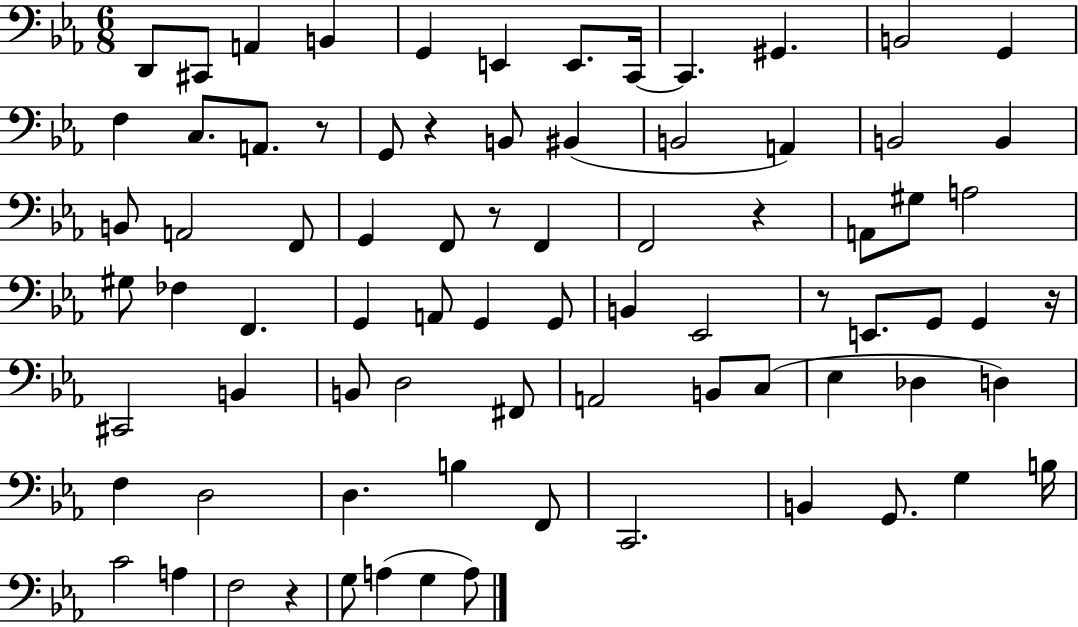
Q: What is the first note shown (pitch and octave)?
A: D2